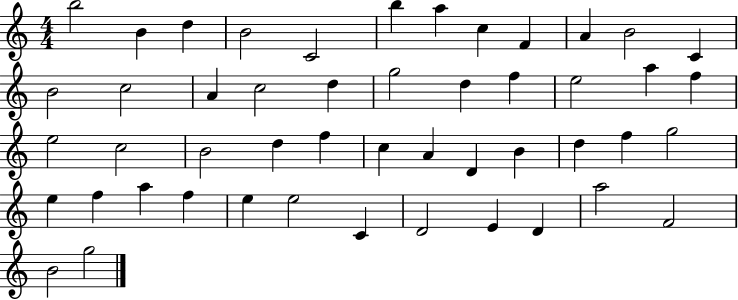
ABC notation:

X:1
T:
M:4/4
L:1/8
K:C
b4 B2 d2 | B4 C4 | b2 a2 c2 F2 | A2 B4 C2 |
B4 c4 | A2 c4 d2 | g4 d2 f2 | e4 a2 f2 |
e4 c4 | B4 d2 f2 | c2 A2 D2 B2 | d2 f2 g4 |
e2 f2 a2 f2 | e2 e4 C2 | D4 E2 D2 | a4 F4 |
B4 g4 |]